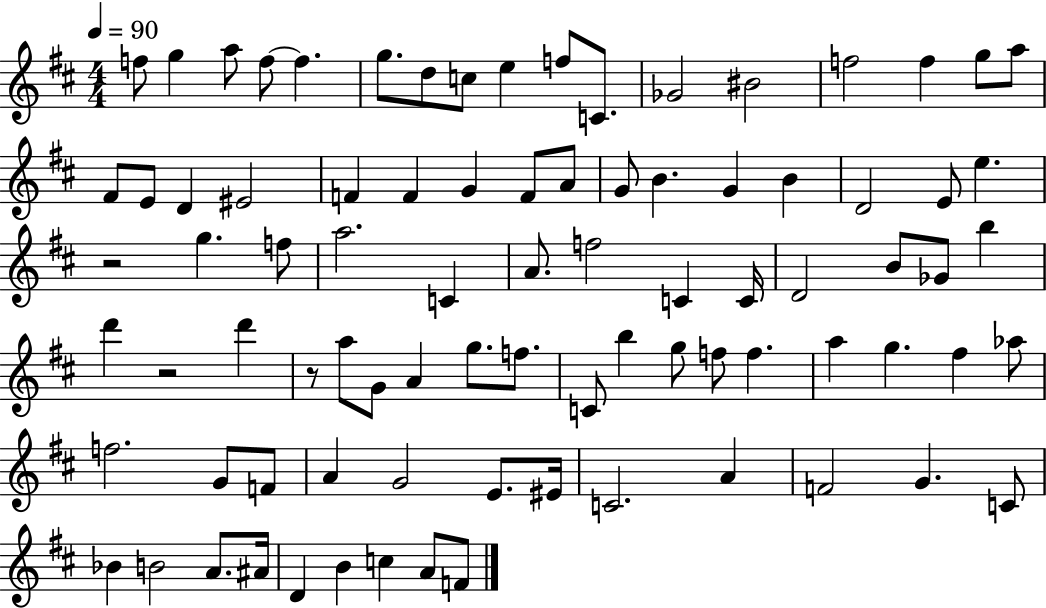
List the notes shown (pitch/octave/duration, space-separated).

F5/e G5/q A5/e F5/e F5/q. G5/e. D5/e C5/e E5/q F5/e C4/e. Gb4/h B#4/h F5/h F5/q G5/e A5/e F#4/e E4/e D4/q E#4/h F4/q F4/q G4/q F4/e A4/e G4/e B4/q. G4/q B4/q D4/h E4/e E5/q. R/h G5/q. F5/e A5/h. C4/q A4/e. F5/h C4/q C4/s D4/h B4/e Gb4/e B5/q D6/q R/h D6/q R/e A5/e G4/e A4/q G5/e. F5/e. C4/e B5/q G5/e F5/e F5/q. A5/q G5/q. F#5/q Ab5/e F5/h. G4/e F4/e A4/q G4/h E4/e. E#4/s C4/h. A4/q F4/h G4/q. C4/e Bb4/q B4/h A4/e. A#4/s D4/q B4/q C5/q A4/e F4/e